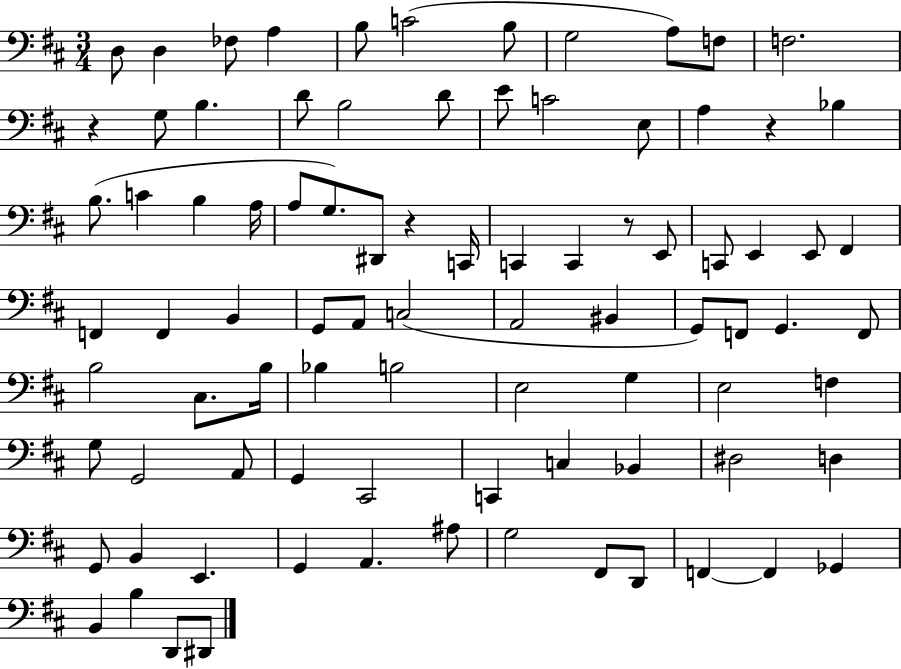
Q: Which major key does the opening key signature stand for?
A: D major